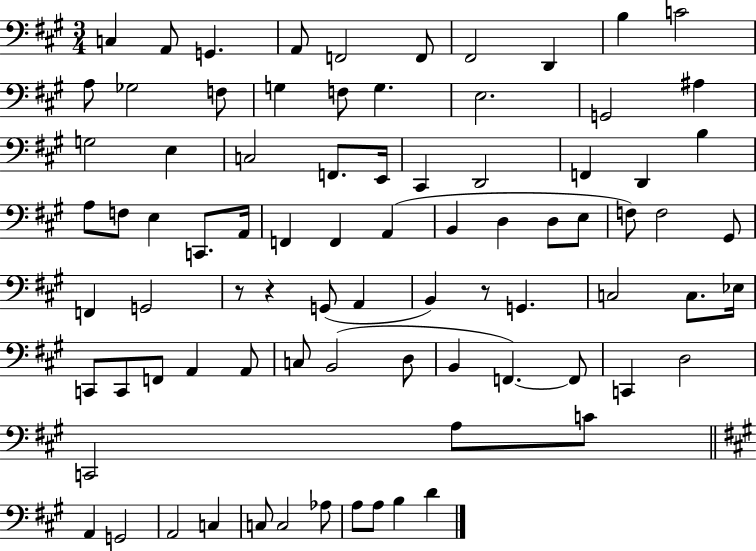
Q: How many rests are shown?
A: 3